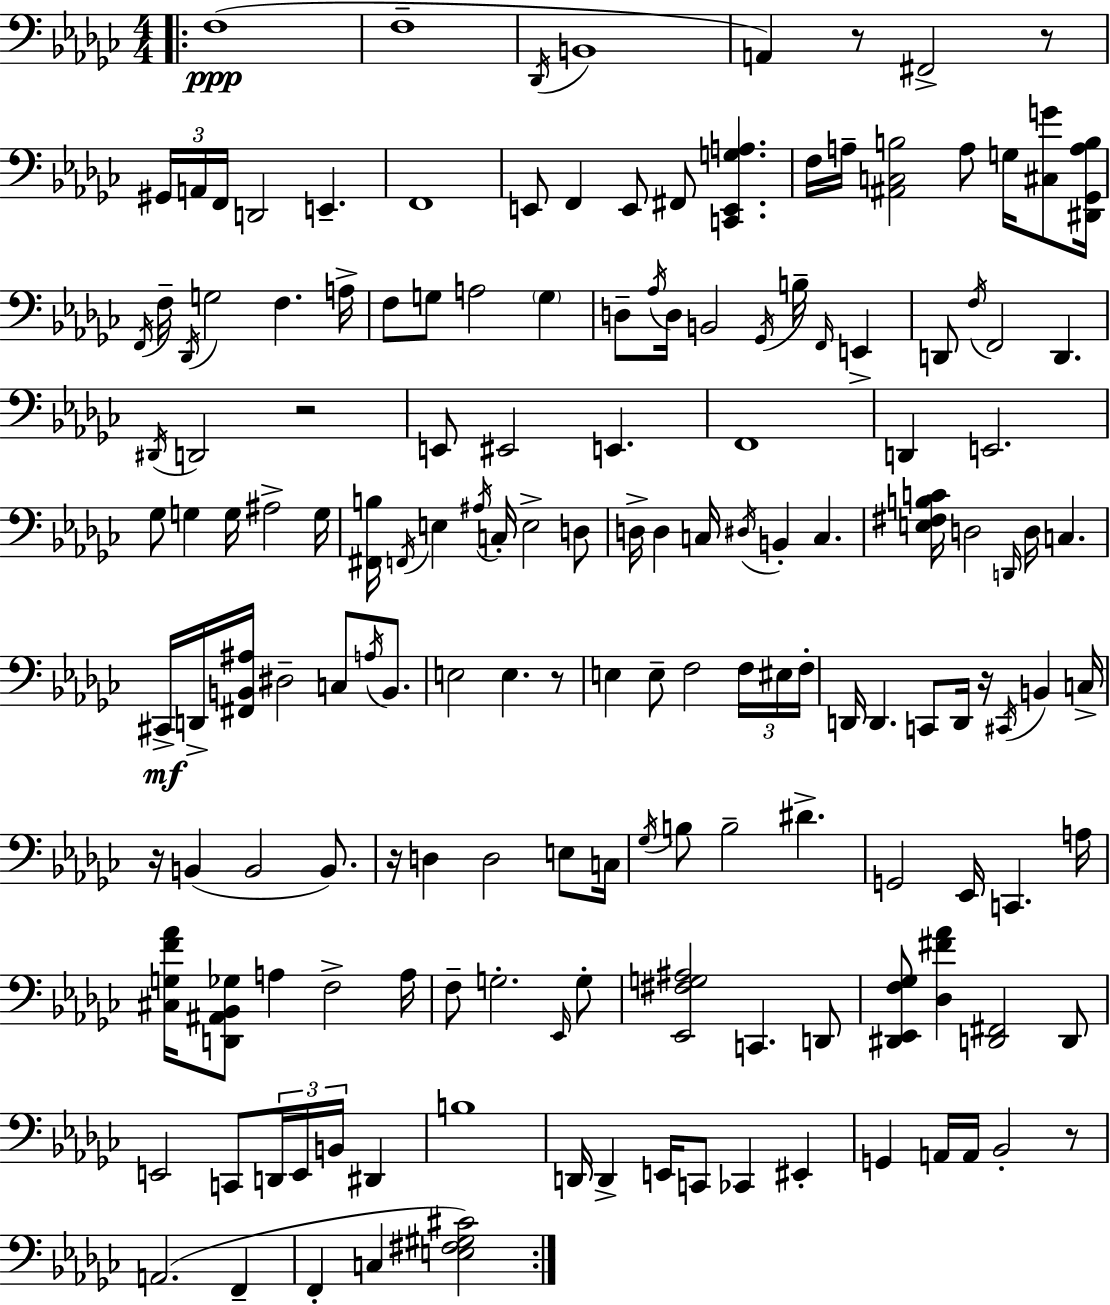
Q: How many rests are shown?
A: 8